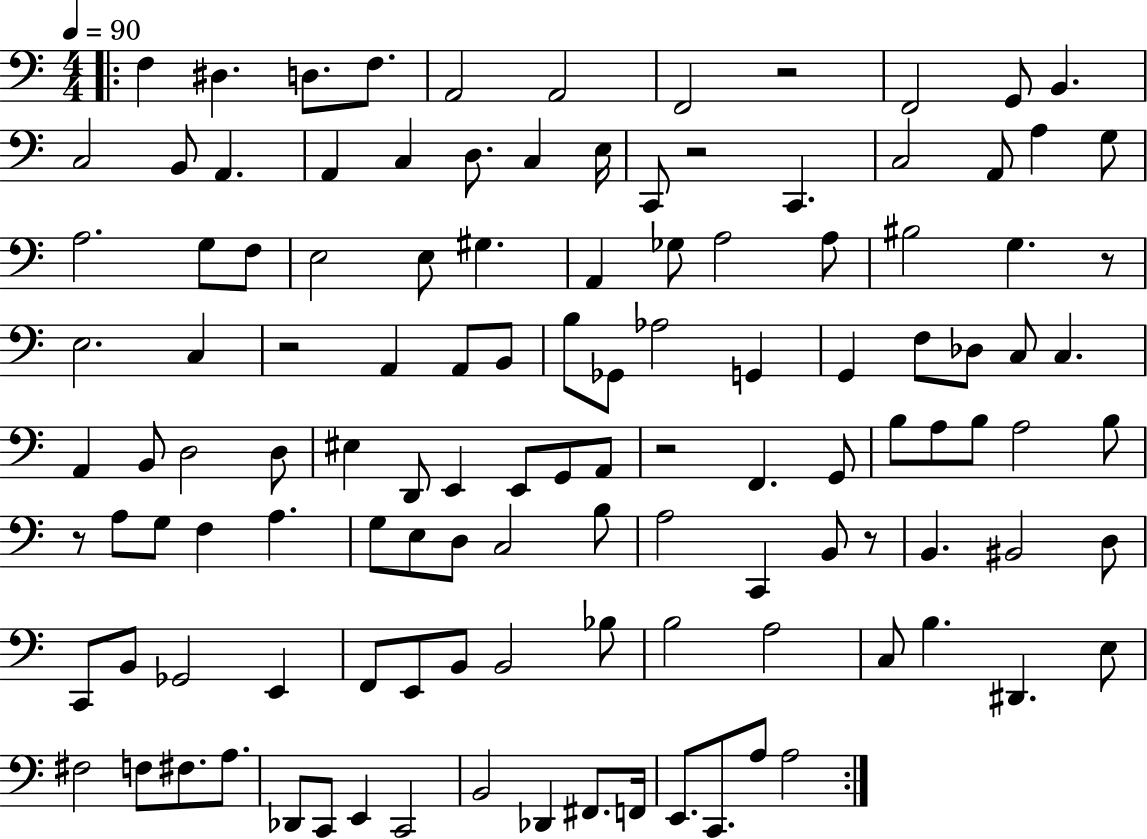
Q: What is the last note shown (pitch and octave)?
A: A3